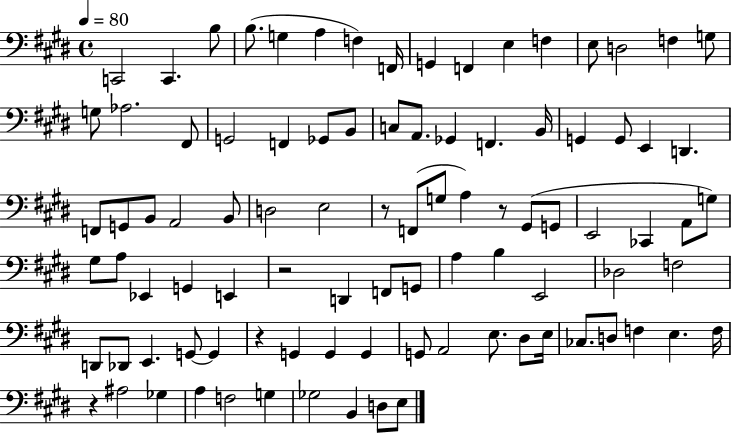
C2/h C2/q. B3/e B3/e. G3/q A3/q F3/q F2/s G2/q F2/q E3/q F3/q E3/e D3/h F3/q G3/e G3/e Ab3/h. F#2/e G2/h F2/q Gb2/e B2/e C3/e A2/e. Gb2/q F2/q. B2/s G2/q G2/e E2/q D2/q. F2/e G2/e B2/e A2/h B2/e D3/h E3/h R/e F2/e G3/e A3/q R/e G#2/e G2/e E2/h Cb2/q A2/e G3/e G#3/e A3/e Eb2/q G2/q E2/q R/h D2/q F2/e G2/e A3/q B3/q E2/h Db3/h F3/h D2/e Db2/e E2/q. G2/e G2/q R/q G2/q G2/q G2/q G2/e A2/h E3/e. D#3/e E3/s Cb3/e. D3/e F3/q E3/q. F3/s R/q A#3/h Gb3/q A3/q F3/h G3/q Gb3/h B2/q D3/e E3/e